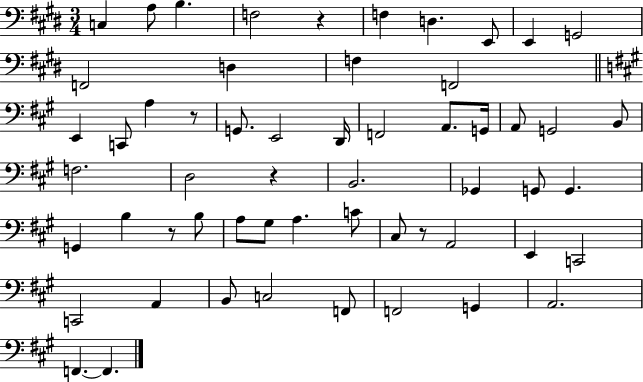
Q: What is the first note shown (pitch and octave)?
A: C3